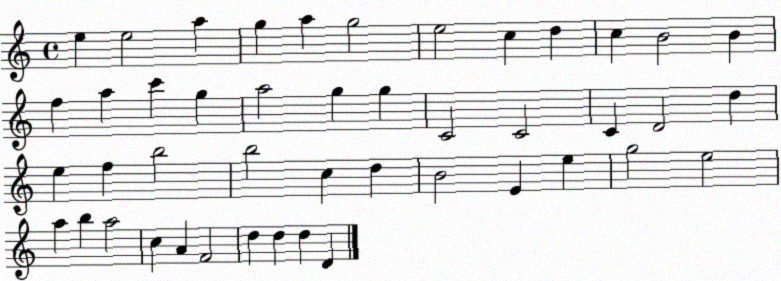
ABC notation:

X:1
T:
M:C
L:1/8
K:C
e2 e4 a2 | g2 a2 g4 | e4 c2 d2 | c2 B4 B2 |
f2 a2 c'2 g2 | a4 g2 g2 | C4 C4 | C2 D4 d2 |
e2 f2 b4 | b4 c2 d2 | B4 E2 e2 | g4 e4 |
a2 b2 a4 | c2 A2 F4 | d2 d2 d2 D2 |]